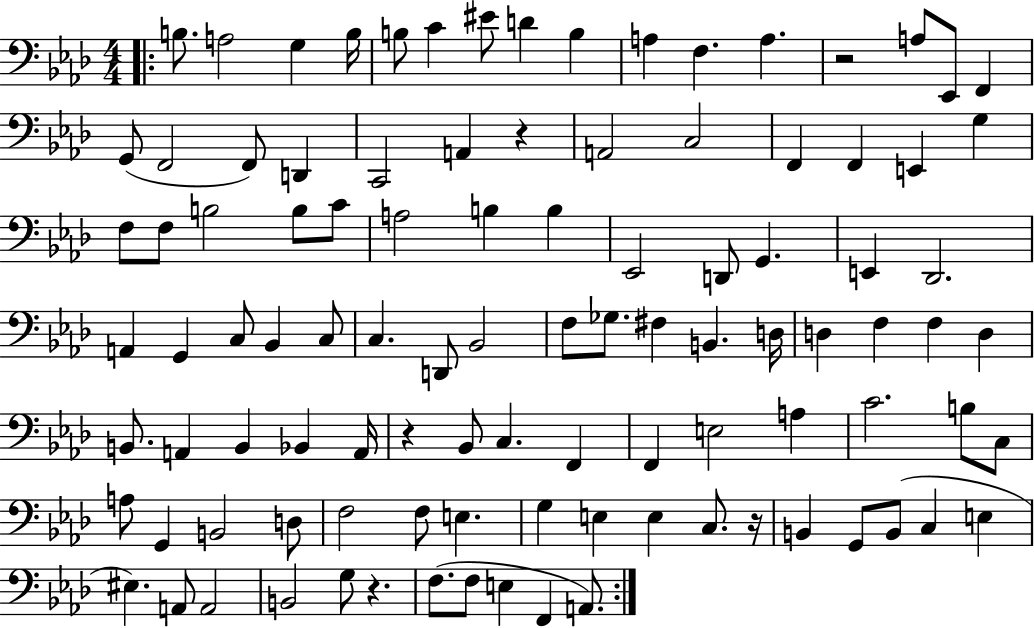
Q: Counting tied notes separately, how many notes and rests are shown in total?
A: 102